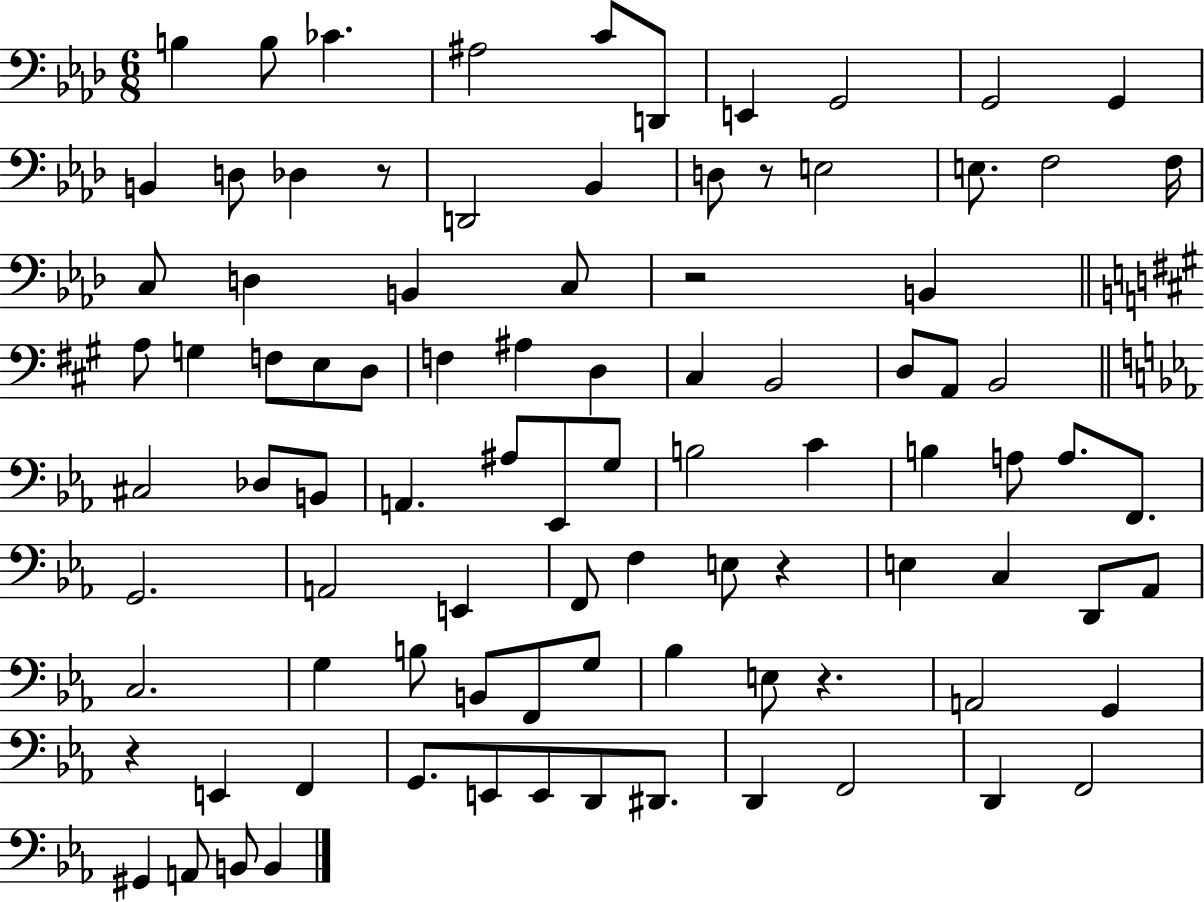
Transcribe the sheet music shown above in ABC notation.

X:1
T:
M:6/8
L:1/8
K:Ab clef=bass
=B,2 =B, _C3 | ^A,4 C =D,, | =E,,2 G,,4 | G,,4 G,,2 |
=B,,2 =D, _D,2 z | =D,,4 B,,2 | =D, z =E,4 | =E,3/2 F,4 F,/2 |
C, =D,2 =B,,2 C, | z4 =B,,2 ||
K:A clef=bass
A, =G,2 =F, E, D, | =F,2 ^A,2 D,2 | C,2 B,,4 | D, A,, B,,4 ||
K:Cm clef=bass
^C,4 _D, =B,, | =A,,3 ^A, E,, G, | =B,4 C2 | =B,2 =A, =A,3/2 F,,3/2 |
G,,6 | =A,,4 =E,,2 | F,, F,2 =E, z2 | =E,2 C,2 D,, A,, |
C,6 | G,2 =B, =B,, F,, G, | B,2 =E, z3 | =A,,4 G,,2 |
z2 =E,,2 F,,2 | G,,3/2 =E,, =E,, D,, ^D,,3/2 | D,,2 F,,4 | D,,2 F,,4 |
^G,,2 =A,, =B,, =B,,2 |]